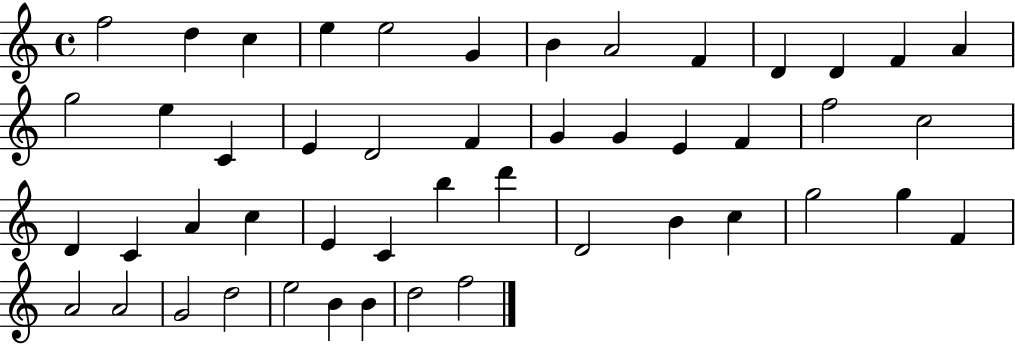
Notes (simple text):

F5/h D5/q C5/q E5/q E5/h G4/q B4/q A4/h F4/q D4/q D4/q F4/q A4/q G5/h E5/q C4/q E4/q D4/h F4/q G4/q G4/q E4/q F4/q F5/h C5/h D4/q C4/q A4/q C5/q E4/q C4/q B5/q D6/q D4/h B4/q C5/q G5/h G5/q F4/q A4/h A4/h G4/h D5/h E5/h B4/q B4/q D5/h F5/h